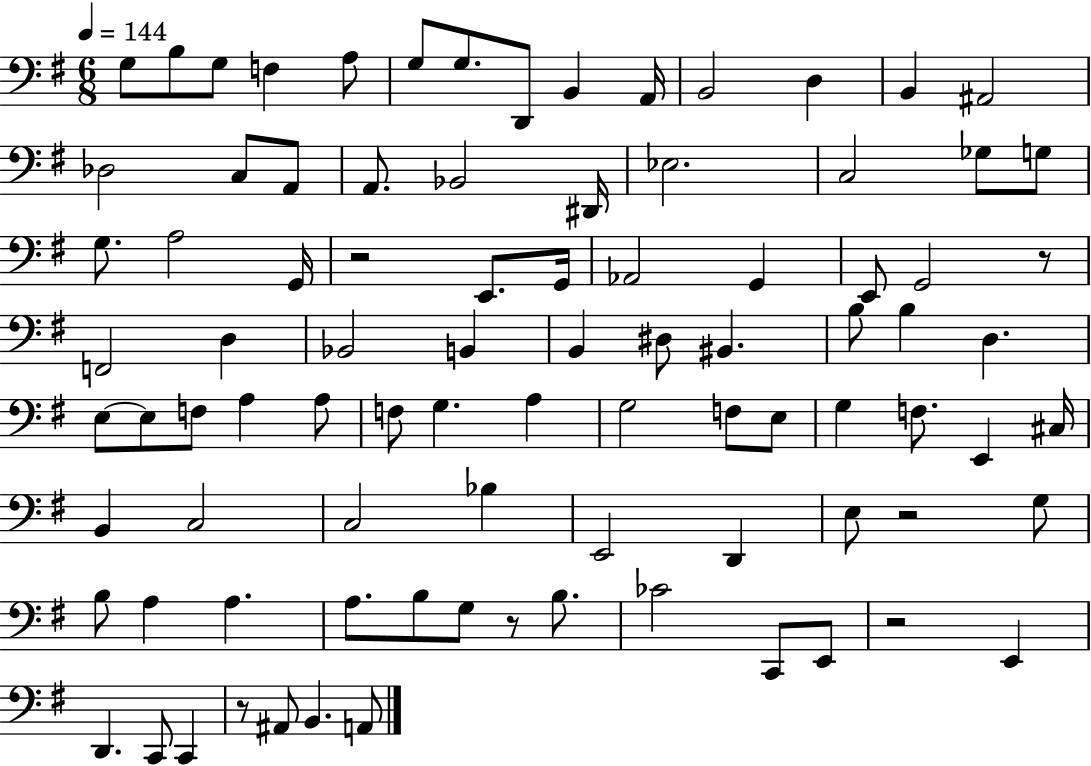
{
  \clef bass
  \numericTimeSignature
  \time 6/8
  \key g \major
  \tempo 4 = 144
  g8 b8 g8 f4 a8 | g8 g8. d,8 b,4 a,16 | b,2 d4 | b,4 ais,2 | \break des2 c8 a,8 | a,8. bes,2 dis,16 | ees2. | c2 ges8 g8 | \break g8. a2 g,16 | r2 e,8. g,16 | aes,2 g,4 | e,8 g,2 r8 | \break f,2 d4 | bes,2 b,4 | b,4 dis8 bis,4. | b8 b4 d4. | \break e8~ e8 f8 a4 a8 | f8 g4. a4 | g2 f8 e8 | g4 f8. e,4 cis16 | \break b,4 c2 | c2 bes4 | e,2 d,4 | e8 r2 g8 | \break b8 a4 a4. | a8. b8 g8 r8 b8. | ces'2 c,8 e,8 | r2 e,4 | \break d,4. c,8 c,4 | r8 ais,8 b,4. a,8 | \bar "|."
}